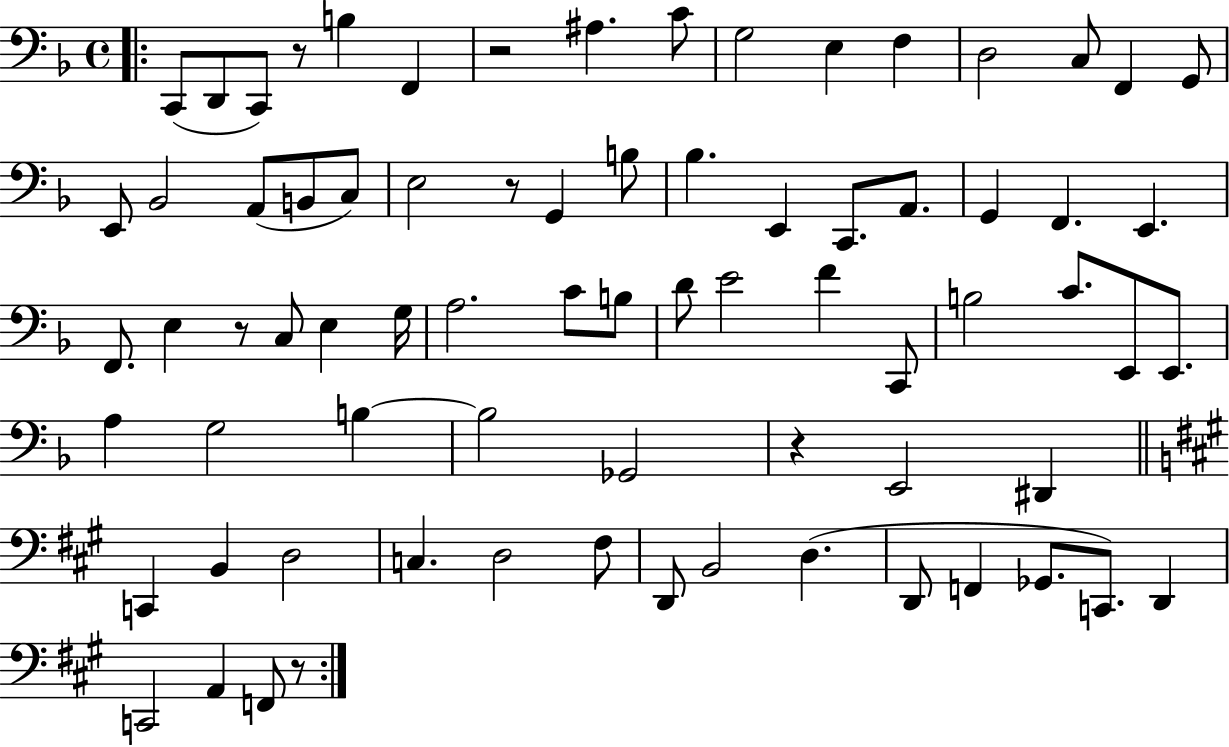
C2/e D2/e C2/e R/e B3/q F2/q R/h A#3/q. C4/e G3/h E3/q F3/q D3/h C3/e F2/q G2/e E2/e Bb2/h A2/e B2/e C3/e E3/h R/e G2/q B3/e Bb3/q. E2/q C2/e. A2/e. G2/q F2/q. E2/q. F2/e. E3/q R/e C3/e E3/q G3/s A3/h. C4/e B3/e D4/e E4/h F4/q C2/e B3/h C4/e. E2/e E2/e. A3/q G3/h B3/q B3/h Gb2/h R/q E2/h D#2/q C2/q B2/q D3/h C3/q. D3/h F#3/e D2/e B2/h D3/q. D2/e F2/q Gb2/e. C2/e. D2/q C2/h A2/q F2/e R/e